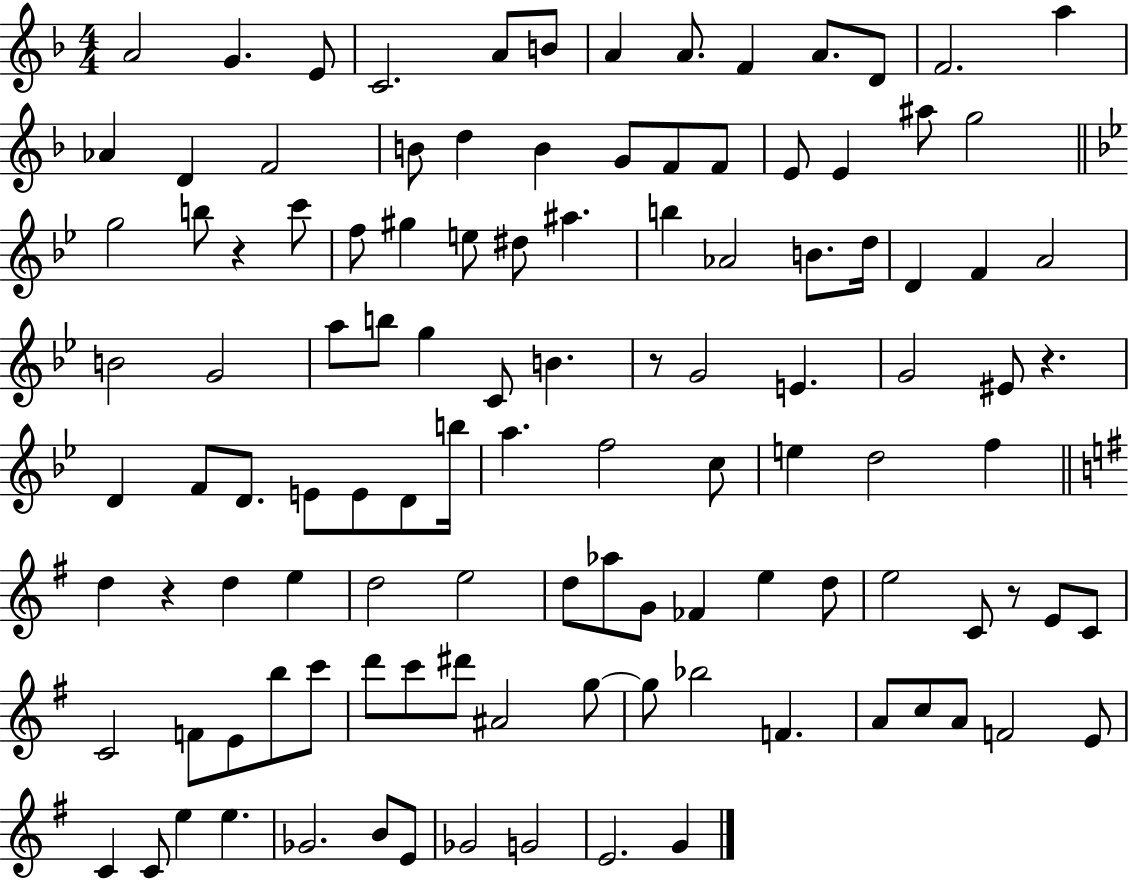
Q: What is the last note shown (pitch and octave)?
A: G4